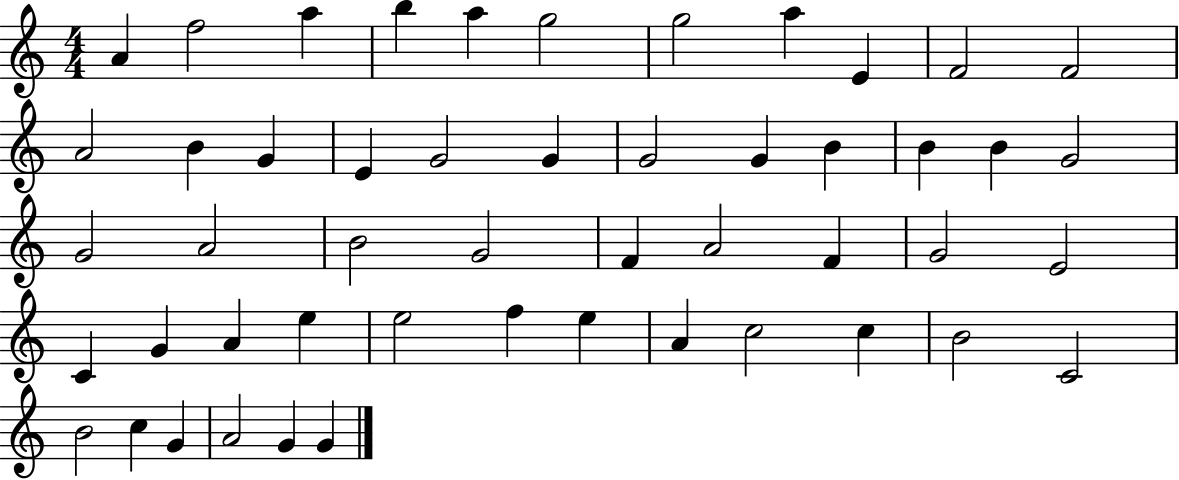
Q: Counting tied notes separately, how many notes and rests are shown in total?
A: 50